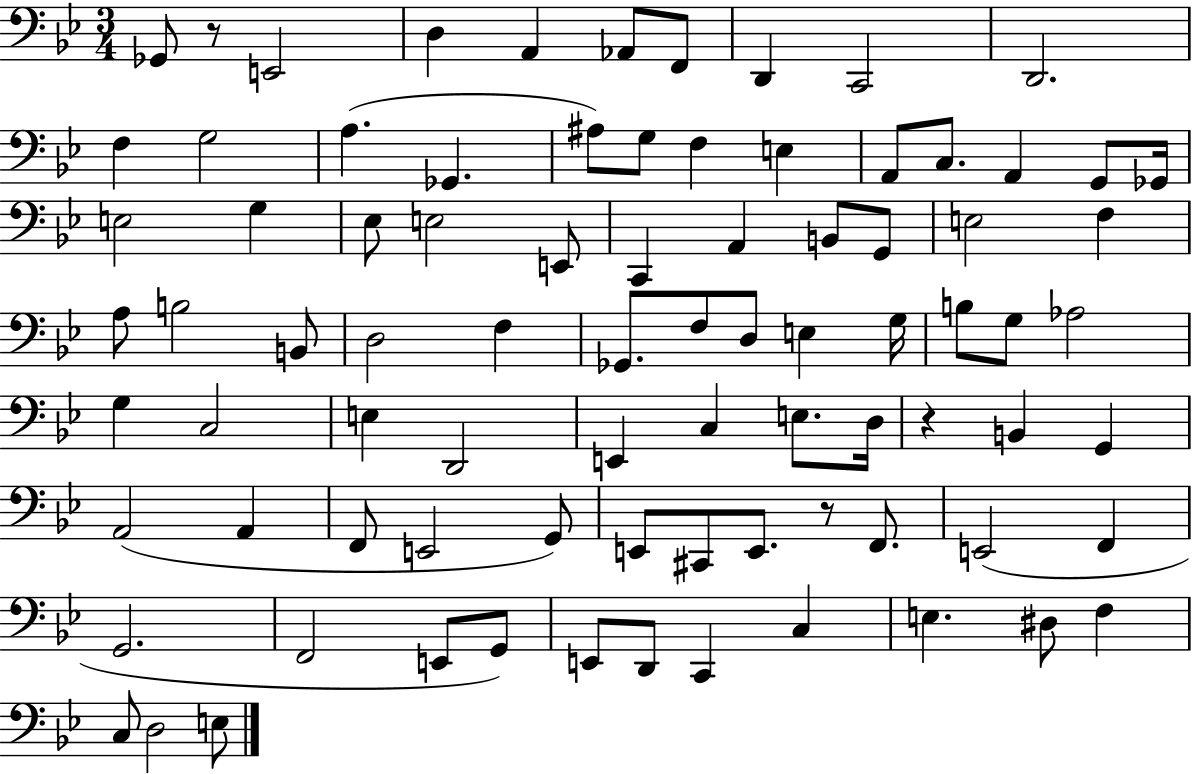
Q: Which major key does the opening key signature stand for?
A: Bb major